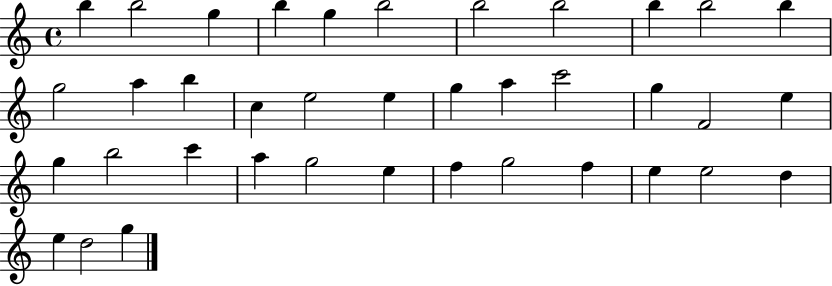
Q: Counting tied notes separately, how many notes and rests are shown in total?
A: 38